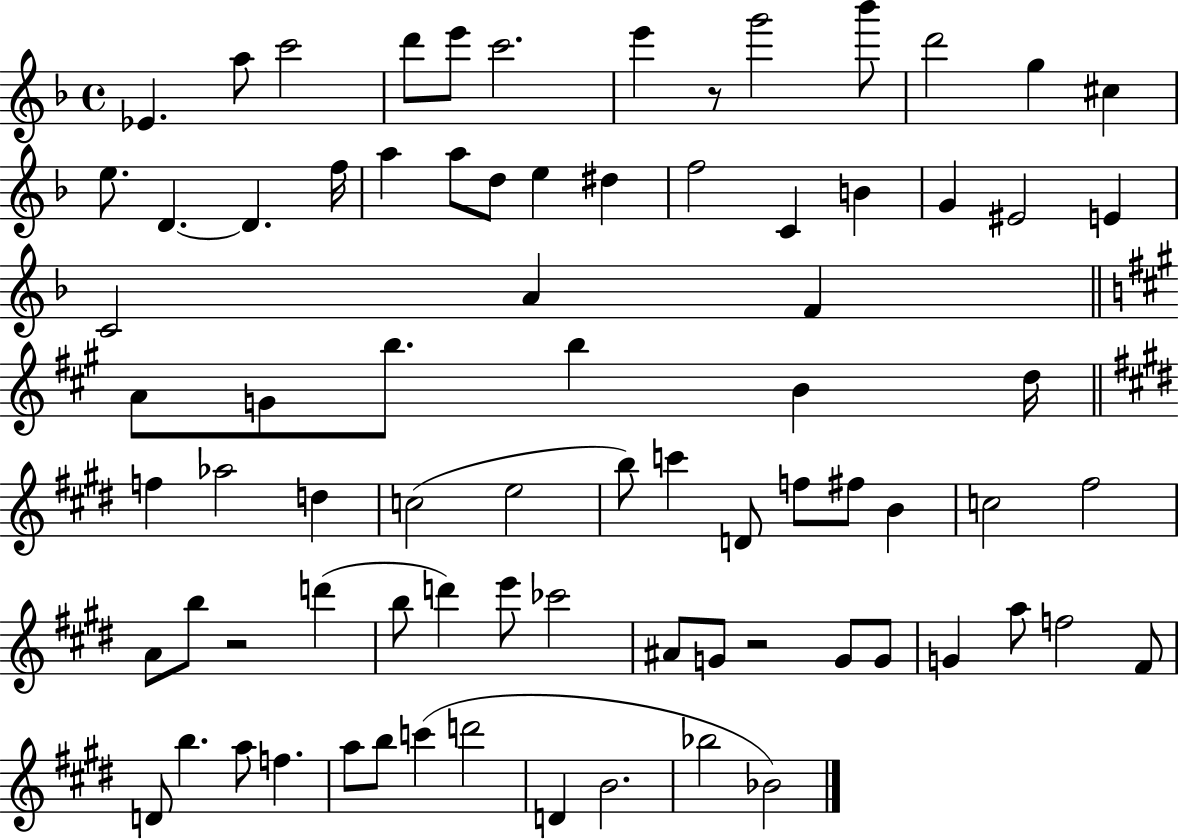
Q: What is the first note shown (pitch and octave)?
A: Eb4